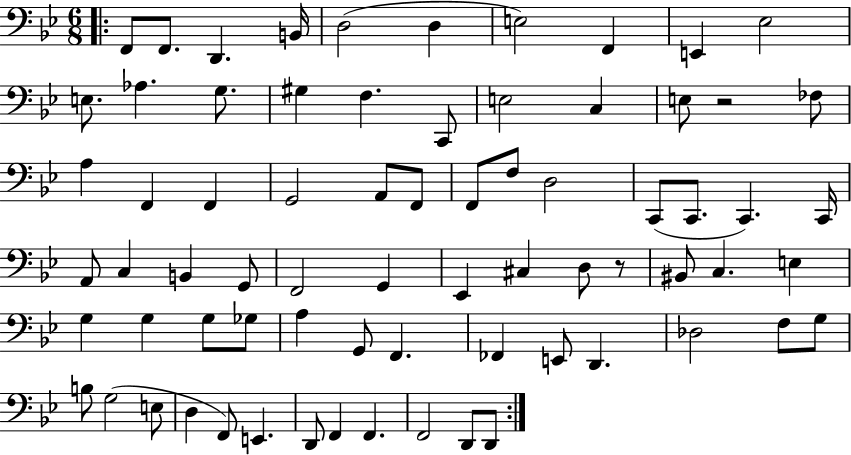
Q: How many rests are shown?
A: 2